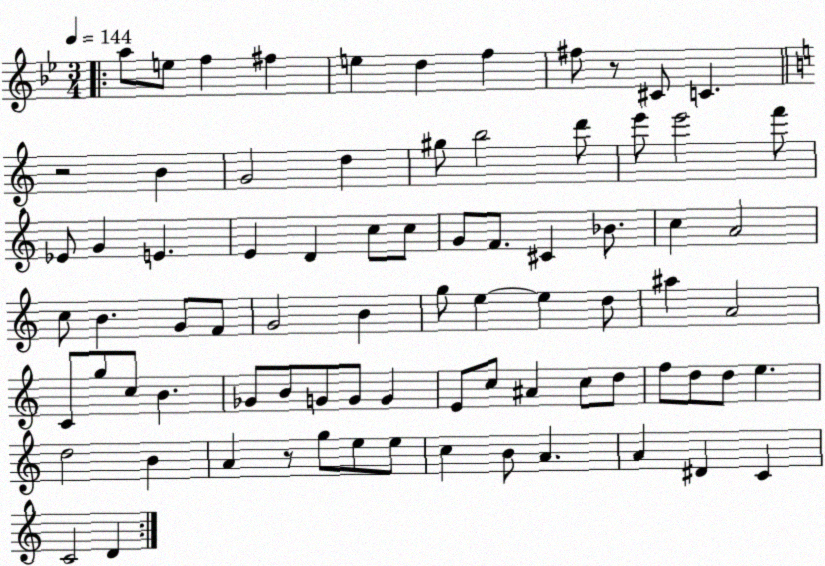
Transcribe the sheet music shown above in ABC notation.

X:1
T:
M:3/4
L:1/8
Q:1/4=144
K:Bb
|: a =e f2 ^f2 | =e2 d2 f2 | ^f z ^C =C3 ||
K:Am
z4 B2 | G4 d2 | ^g b4 d' | e' e'4 f' |
_E G2 =E3 | E2 D2 c c | G F3/2 ^C2 _B3/2 | c2 A4 |
c B3 G F | G4 B2 | g e2- e2 d | ^a2 =A4 |
C g c B3 | _G B =G =G =G2 | E c ^A2 c d | f d d e3 |
d4 B2 | A2 z g e e | c2 B A3 | A2 ^D2 C2 |
C4 D2 :|